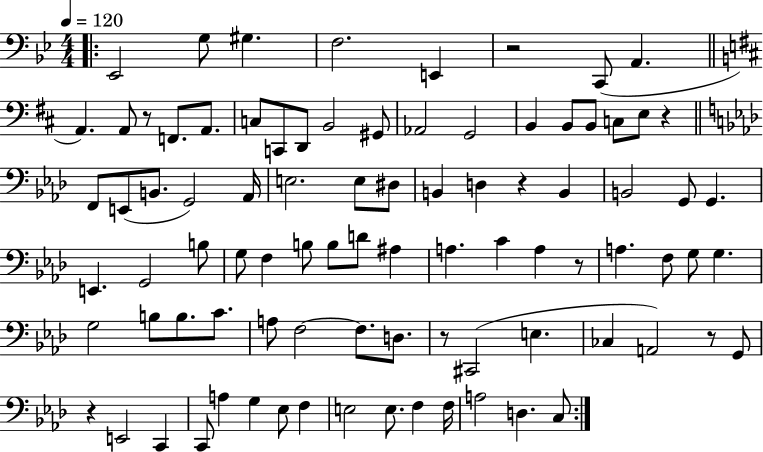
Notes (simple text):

Eb2/h G3/e G#3/q. F3/h. E2/q R/h C2/e A2/q. A2/q. A2/e R/e F2/e. A2/e. C3/e C2/e D2/e B2/h G#2/e Ab2/h G2/h B2/q B2/e B2/e C3/e E3/e R/q F2/e E2/e B2/e. G2/h Ab2/s E3/h. E3/e D#3/e B2/q D3/q R/q B2/q B2/h G2/e G2/q. E2/q. G2/h B3/e G3/e F3/q B3/e B3/e D4/e A#3/q A3/q. C4/q A3/q R/e A3/q. F3/e G3/e G3/q. G3/h B3/e B3/e. C4/e. A3/e F3/h F3/e. D3/e. R/e C#2/h E3/q. Cb3/q A2/h R/e G2/e R/q E2/h C2/q C2/e A3/q G3/q Eb3/e F3/q E3/h E3/e. F3/q F3/s A3/h D3/q. C3/e